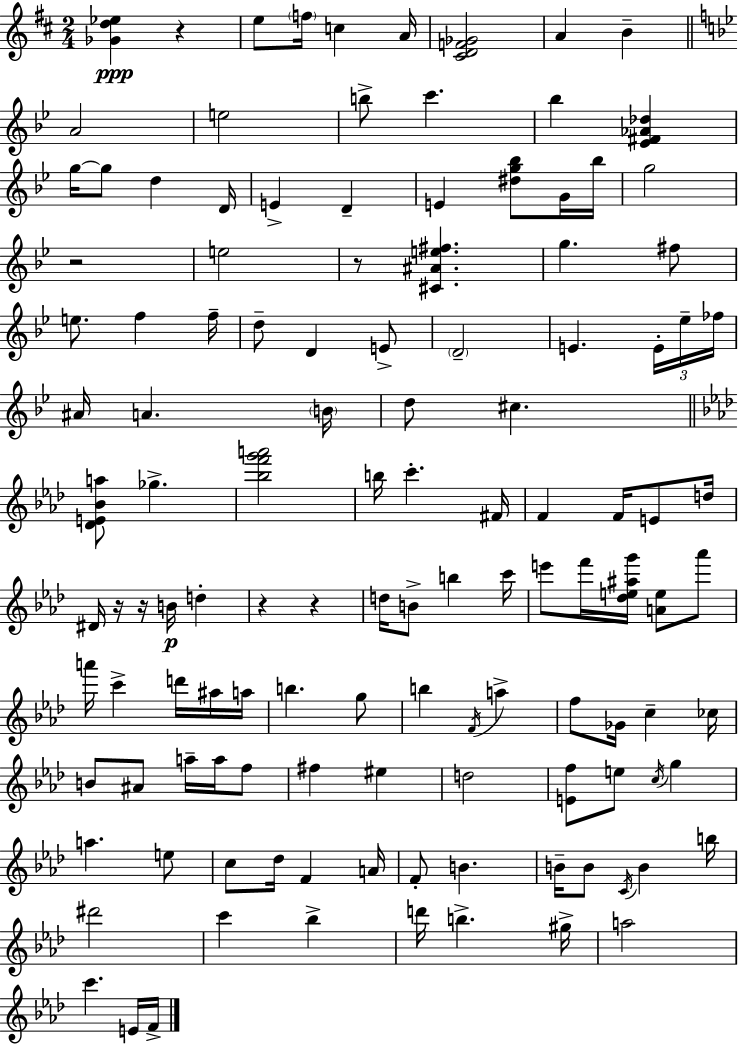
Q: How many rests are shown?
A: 7